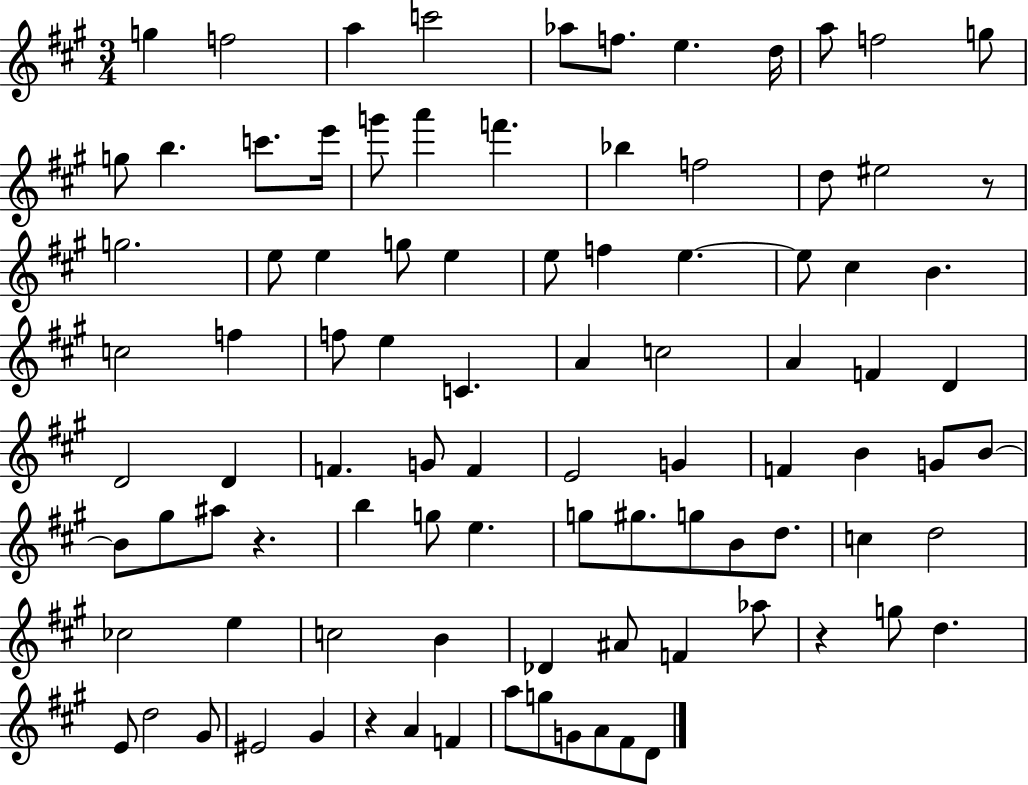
G5/q F5/h A5/q C6/h Ab5/e F5/e. E5/q. D5/s A5/e F5/h G5/e G5/e B5/q. C6/e. E6/s G6/e A6/q F6/q. Bb5/q F5/h D5/e E#5/h R/e G5/h. E5/e E5/q G5/e E5/q E5/e F5/q E5/q. E5/e C#5/q B4/q. C5/h F5/q F5/e E5/q C4/q. A4/q C5/h A4/q F4/q D4/q D4/h D4/q F4/q. G4/e F4/q E4/h G4/q F4/q B4/q G4/e B4/e B4/e G#5/e A#5/e R/q. B5/q G5/e E5/q. G5/e G#5/e. G5/e B4/e D5/e. C5/q D5/h Cb5/h E5/q C5/h B4/q Db4/q A#4/e F4/q Ab5/e R/q G5/e D5/q. E4/e D5/h G#4/e E#4/h G#4/q R/q A4/q F4/q A5/e G5/e G4/e A4/e F#4/e D4/e